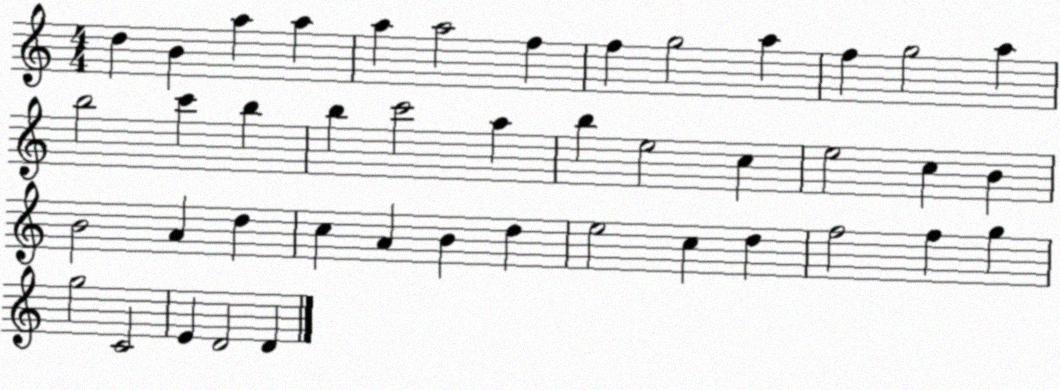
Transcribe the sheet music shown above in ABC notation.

X:1
T:
M:4/4
L:1/8
K:C
d2 B2 a2 a2 | a2 a4 f2 | f2 g4 a2 | f2 g4 a2 |
b4 c'2 b2 | b2 c'4 a2 | b2 e4 c2 | e4 c2 B2 |
B4 A2 d2 | c2 A2 B2 d2 | e4 c2 d2 | f4 f2 g2 |
g4 C4 | E2 D4 D2 |]